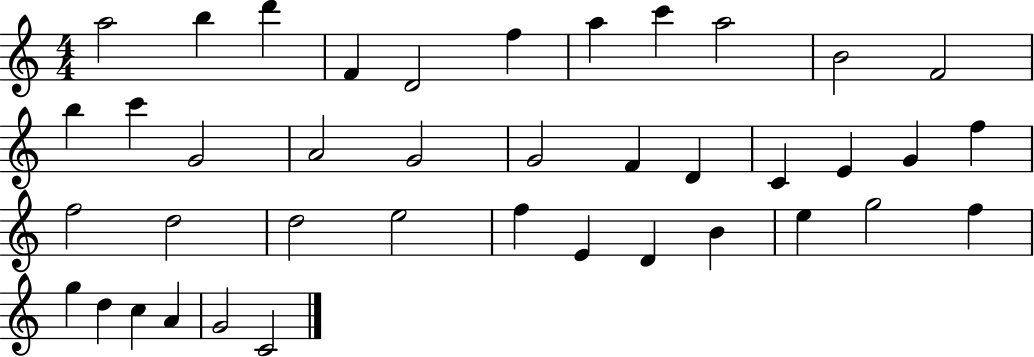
X:1
T:
M:4/4
L:1/8
K:C
a4 b2 d'2 | F2 D4 f2 | a2 c'2 a4 | B4 F4 |
b2 c'2 G4 | A4 G4 | G4 F2 D2 | C2 E2 G2 f2 |
f4 d4 | d4 e4 | f2 E2 D2 B2 | e2 g4 f2 |
g2 d2 c2 A2 | G4 C4 |]